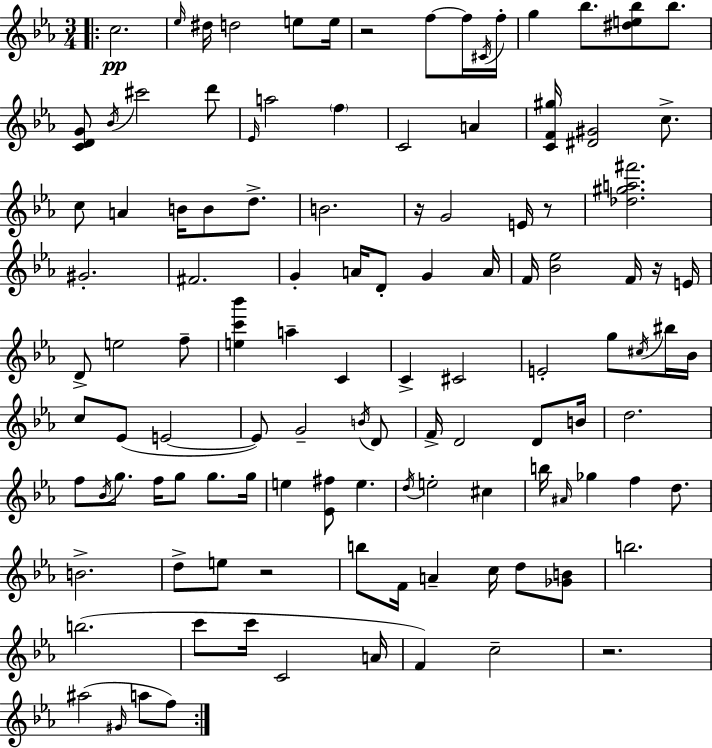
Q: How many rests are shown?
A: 6